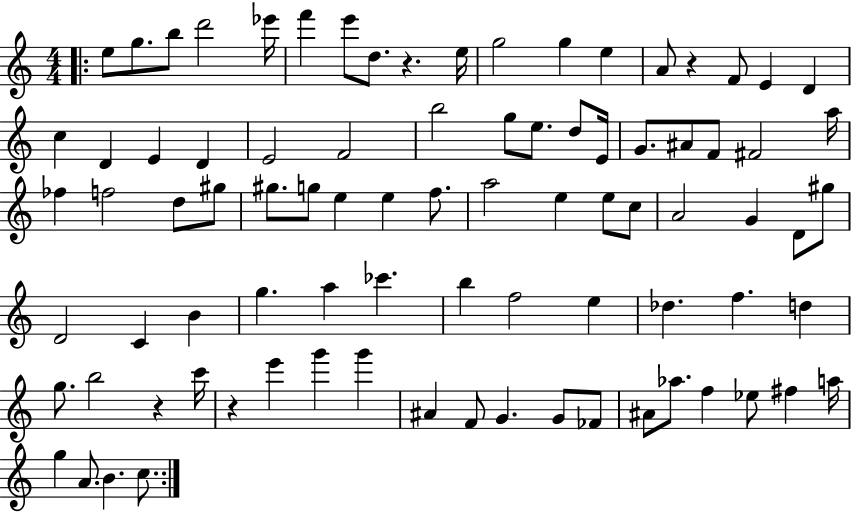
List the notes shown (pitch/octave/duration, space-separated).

E5/e G5/e. B5/e D6/h Eb6/s F6/q E6/e D5/e. R/q. E5/s G5/h G5/q E5/q A4/e R/q F4/e E4/q D4/q C5/q D4/q E4/q D4/q E4/h F4/h B5/h G5/e E5/e. D5/e E4/s G4/e. A#4/e F4/e F#4/h A5/s Fb5/q F5/h D5/e G#5/e G#5/e. G5/e E5/q E5/q F5/e. A5/h E5/q E5/e C5/e A4/h G4/q D4/e G#5/e D4/h C4/q B4/q G5/q. A5/q Cb6/q. B5/q F5/h E5/q Db5/q. F5/q. D5/q G5/e. B5/h R/q C6/s R/q E6/q G6/q G6/q A#4/q F4/e G4/q. G4/e Fb4/e A#4/e Ab5/e. F5/q Eb5/e F#5/q A5/s G5/q A4/e. B4/q. C5/e.